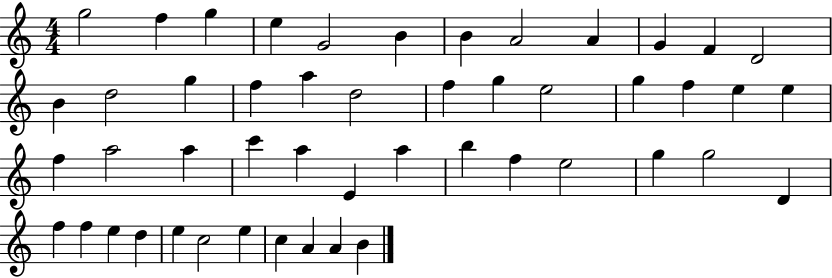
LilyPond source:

{
  \clef treble
  \numericTimeSignature
  \time 4/4
  \key c \major
  g''2 f''4 g''4 | e''4 g'2 b'4 | b'4 a'2 a'4 | g'4 f'4 d'2 | \break b'4 d''2 g''4 | f''4 a''4 d''2 | f''4 g''4 e''2 | g''4 f''4 e''4 e''4 | \break f''4 a''2 a''4 | c'''4 a''4 e'4 a''4 | b''4 f''4 e''2 | g''4 g''2 d'4 | \break f''4 f''4 e''4 d''4 | e''4 c''2 e''4 | c''4 a'4 a'4 b'4 | \bar "|."
}